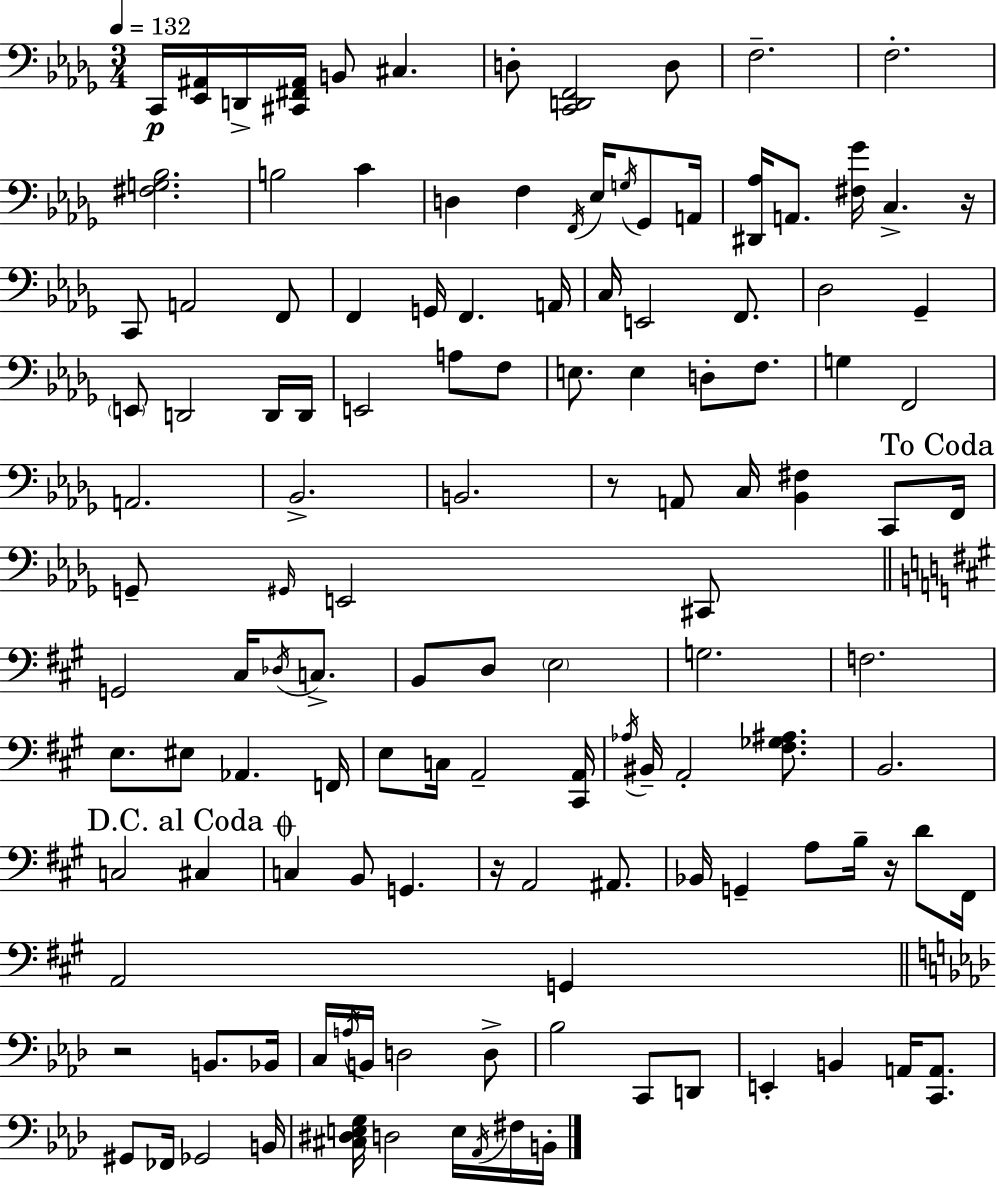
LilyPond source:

{
  \clef bass
  \numericTimeSignature
  \time 3/4
  \key bes \minor
  \tempo 4 = 132
  c,16\p <ees, ais,>16 d,16-> <cis, fis, ais,>16 b,8 cis4. | d8-. <c, d, f,>2 d8 | f2.-- | f2.-. | \break <fis g bes>2. | b2 c'4 | d4 f4 \acciaccatura { f,16 } ees16 \acciaccatura { g16 } ges,8 a,16 | <dis, aes>16 a,8. <fis ges'>16 c4.-> r16 | \break c,8 a,2 f,8 | f,4 g,16 f,4. a,16 | c16 e,2 f,8. | des2 ges,4-- | \break \parenthesize e,8 d,2 d,16 d,16 | e,2 a8 f8 | e8. e4 d8-. f8. | g4 f,2 | \break a,2. | bes,2.-> | b,2. | r8 a,8 c16 <bes, fis>4 c,8 f,16 | \break \once \override Score.RehearsalMark.break-visibility = #begin-of-line-invisible \once \override Score.RehearsalMark.self-alignment-X = #RIGHT \mark "To Coda" g,8-- \grace { gis,16 } e,2 cis,8 | \bar "||" \break \key a \major g,2 cis16 \acciaccatura { des16 } c8.-> | b,8 d8 \parenthesize e2 | g2. | f2. | \break e8. eis8 aes,4. f,16 | e8 c16 a,2-- <cis, a,>16 | \acciaccatura { aes16 } bis,16-- a,2-. <fis ges ais>8. | b,2. | \break c2 cis4 | \once \override Score.RehearsalMark.break-visibility = #begin-of-line-invisible \once \override Score.RehearsalMark.self-alignment-X = #RIGHT \mark "D.C. al Coda" <>^\markup { \musicglyph "scripts.coda" } c4 b,8 g,4. | r16 a,2 ais,8. | bes,16 g,4-- a8 b16-- r16 d'8 fis,16 | \break a,2 g,4 | \bar "||" \break \key aes \major r2 b,8. bes,16 | c16 \acciaccatura { a16 } b,16 d2 d8-> | bes2 c,8 d,8 | e,4-. b,4 a,16 <c, a,>8. | \break gis,8 fes,16 ges,2 b,16 | <cis dis e g>16 d2 e16 \acciaccatura { aes,16 } fis16 b,16-. | \bar "|."
}